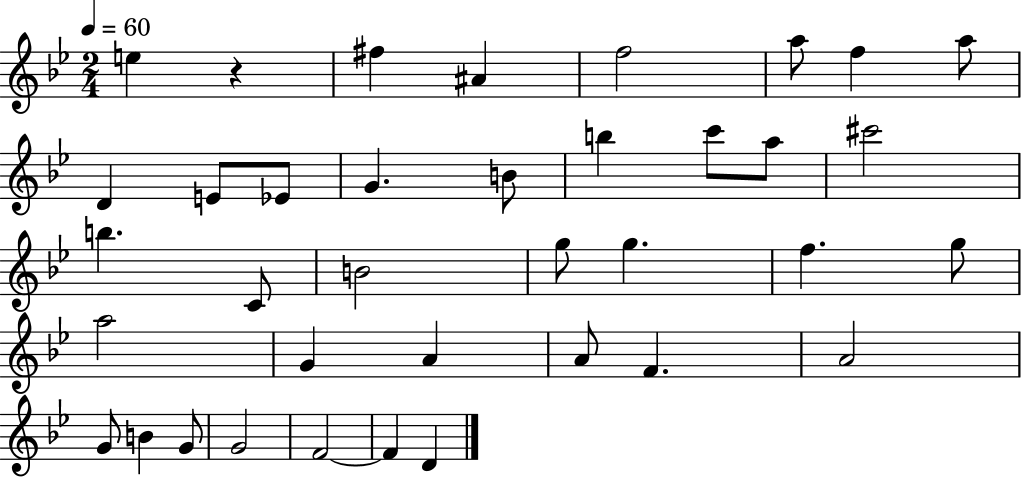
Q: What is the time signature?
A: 2/4